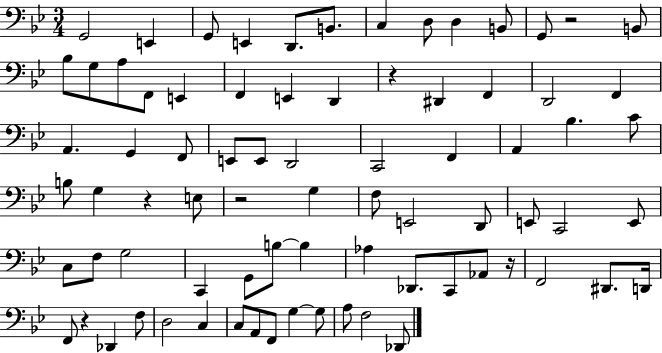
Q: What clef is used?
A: bass